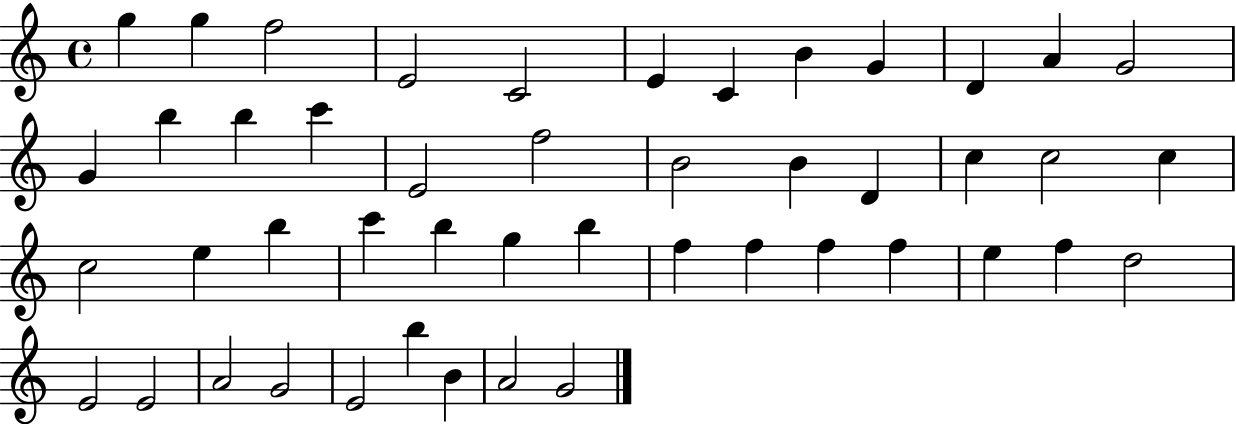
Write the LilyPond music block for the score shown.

{
  \clef treble
  \time 4/4
  \defaultTimeSignature
  \key c \major
  g''4 g''4 f''2 | e'2 c'2 | e'4 c'4 b'4 g'4 | d'4 a'4 g'2 | \break g'4 b''4 b''4 c'''4 | e'2 f''2 | b'2 b'4 d'4 | c''4 c''2 c''4 | \break c''2 e''4 b''4 | c'''4 b''4 g''4 b''4 | f''4 f''4 f''4 f''4 | e''4 f''4 d''2 | \break e'2 e'2 | a'2 g'2 | e'2 b''4 b'4 | a'2 g'2 | \break \bar "|."
}